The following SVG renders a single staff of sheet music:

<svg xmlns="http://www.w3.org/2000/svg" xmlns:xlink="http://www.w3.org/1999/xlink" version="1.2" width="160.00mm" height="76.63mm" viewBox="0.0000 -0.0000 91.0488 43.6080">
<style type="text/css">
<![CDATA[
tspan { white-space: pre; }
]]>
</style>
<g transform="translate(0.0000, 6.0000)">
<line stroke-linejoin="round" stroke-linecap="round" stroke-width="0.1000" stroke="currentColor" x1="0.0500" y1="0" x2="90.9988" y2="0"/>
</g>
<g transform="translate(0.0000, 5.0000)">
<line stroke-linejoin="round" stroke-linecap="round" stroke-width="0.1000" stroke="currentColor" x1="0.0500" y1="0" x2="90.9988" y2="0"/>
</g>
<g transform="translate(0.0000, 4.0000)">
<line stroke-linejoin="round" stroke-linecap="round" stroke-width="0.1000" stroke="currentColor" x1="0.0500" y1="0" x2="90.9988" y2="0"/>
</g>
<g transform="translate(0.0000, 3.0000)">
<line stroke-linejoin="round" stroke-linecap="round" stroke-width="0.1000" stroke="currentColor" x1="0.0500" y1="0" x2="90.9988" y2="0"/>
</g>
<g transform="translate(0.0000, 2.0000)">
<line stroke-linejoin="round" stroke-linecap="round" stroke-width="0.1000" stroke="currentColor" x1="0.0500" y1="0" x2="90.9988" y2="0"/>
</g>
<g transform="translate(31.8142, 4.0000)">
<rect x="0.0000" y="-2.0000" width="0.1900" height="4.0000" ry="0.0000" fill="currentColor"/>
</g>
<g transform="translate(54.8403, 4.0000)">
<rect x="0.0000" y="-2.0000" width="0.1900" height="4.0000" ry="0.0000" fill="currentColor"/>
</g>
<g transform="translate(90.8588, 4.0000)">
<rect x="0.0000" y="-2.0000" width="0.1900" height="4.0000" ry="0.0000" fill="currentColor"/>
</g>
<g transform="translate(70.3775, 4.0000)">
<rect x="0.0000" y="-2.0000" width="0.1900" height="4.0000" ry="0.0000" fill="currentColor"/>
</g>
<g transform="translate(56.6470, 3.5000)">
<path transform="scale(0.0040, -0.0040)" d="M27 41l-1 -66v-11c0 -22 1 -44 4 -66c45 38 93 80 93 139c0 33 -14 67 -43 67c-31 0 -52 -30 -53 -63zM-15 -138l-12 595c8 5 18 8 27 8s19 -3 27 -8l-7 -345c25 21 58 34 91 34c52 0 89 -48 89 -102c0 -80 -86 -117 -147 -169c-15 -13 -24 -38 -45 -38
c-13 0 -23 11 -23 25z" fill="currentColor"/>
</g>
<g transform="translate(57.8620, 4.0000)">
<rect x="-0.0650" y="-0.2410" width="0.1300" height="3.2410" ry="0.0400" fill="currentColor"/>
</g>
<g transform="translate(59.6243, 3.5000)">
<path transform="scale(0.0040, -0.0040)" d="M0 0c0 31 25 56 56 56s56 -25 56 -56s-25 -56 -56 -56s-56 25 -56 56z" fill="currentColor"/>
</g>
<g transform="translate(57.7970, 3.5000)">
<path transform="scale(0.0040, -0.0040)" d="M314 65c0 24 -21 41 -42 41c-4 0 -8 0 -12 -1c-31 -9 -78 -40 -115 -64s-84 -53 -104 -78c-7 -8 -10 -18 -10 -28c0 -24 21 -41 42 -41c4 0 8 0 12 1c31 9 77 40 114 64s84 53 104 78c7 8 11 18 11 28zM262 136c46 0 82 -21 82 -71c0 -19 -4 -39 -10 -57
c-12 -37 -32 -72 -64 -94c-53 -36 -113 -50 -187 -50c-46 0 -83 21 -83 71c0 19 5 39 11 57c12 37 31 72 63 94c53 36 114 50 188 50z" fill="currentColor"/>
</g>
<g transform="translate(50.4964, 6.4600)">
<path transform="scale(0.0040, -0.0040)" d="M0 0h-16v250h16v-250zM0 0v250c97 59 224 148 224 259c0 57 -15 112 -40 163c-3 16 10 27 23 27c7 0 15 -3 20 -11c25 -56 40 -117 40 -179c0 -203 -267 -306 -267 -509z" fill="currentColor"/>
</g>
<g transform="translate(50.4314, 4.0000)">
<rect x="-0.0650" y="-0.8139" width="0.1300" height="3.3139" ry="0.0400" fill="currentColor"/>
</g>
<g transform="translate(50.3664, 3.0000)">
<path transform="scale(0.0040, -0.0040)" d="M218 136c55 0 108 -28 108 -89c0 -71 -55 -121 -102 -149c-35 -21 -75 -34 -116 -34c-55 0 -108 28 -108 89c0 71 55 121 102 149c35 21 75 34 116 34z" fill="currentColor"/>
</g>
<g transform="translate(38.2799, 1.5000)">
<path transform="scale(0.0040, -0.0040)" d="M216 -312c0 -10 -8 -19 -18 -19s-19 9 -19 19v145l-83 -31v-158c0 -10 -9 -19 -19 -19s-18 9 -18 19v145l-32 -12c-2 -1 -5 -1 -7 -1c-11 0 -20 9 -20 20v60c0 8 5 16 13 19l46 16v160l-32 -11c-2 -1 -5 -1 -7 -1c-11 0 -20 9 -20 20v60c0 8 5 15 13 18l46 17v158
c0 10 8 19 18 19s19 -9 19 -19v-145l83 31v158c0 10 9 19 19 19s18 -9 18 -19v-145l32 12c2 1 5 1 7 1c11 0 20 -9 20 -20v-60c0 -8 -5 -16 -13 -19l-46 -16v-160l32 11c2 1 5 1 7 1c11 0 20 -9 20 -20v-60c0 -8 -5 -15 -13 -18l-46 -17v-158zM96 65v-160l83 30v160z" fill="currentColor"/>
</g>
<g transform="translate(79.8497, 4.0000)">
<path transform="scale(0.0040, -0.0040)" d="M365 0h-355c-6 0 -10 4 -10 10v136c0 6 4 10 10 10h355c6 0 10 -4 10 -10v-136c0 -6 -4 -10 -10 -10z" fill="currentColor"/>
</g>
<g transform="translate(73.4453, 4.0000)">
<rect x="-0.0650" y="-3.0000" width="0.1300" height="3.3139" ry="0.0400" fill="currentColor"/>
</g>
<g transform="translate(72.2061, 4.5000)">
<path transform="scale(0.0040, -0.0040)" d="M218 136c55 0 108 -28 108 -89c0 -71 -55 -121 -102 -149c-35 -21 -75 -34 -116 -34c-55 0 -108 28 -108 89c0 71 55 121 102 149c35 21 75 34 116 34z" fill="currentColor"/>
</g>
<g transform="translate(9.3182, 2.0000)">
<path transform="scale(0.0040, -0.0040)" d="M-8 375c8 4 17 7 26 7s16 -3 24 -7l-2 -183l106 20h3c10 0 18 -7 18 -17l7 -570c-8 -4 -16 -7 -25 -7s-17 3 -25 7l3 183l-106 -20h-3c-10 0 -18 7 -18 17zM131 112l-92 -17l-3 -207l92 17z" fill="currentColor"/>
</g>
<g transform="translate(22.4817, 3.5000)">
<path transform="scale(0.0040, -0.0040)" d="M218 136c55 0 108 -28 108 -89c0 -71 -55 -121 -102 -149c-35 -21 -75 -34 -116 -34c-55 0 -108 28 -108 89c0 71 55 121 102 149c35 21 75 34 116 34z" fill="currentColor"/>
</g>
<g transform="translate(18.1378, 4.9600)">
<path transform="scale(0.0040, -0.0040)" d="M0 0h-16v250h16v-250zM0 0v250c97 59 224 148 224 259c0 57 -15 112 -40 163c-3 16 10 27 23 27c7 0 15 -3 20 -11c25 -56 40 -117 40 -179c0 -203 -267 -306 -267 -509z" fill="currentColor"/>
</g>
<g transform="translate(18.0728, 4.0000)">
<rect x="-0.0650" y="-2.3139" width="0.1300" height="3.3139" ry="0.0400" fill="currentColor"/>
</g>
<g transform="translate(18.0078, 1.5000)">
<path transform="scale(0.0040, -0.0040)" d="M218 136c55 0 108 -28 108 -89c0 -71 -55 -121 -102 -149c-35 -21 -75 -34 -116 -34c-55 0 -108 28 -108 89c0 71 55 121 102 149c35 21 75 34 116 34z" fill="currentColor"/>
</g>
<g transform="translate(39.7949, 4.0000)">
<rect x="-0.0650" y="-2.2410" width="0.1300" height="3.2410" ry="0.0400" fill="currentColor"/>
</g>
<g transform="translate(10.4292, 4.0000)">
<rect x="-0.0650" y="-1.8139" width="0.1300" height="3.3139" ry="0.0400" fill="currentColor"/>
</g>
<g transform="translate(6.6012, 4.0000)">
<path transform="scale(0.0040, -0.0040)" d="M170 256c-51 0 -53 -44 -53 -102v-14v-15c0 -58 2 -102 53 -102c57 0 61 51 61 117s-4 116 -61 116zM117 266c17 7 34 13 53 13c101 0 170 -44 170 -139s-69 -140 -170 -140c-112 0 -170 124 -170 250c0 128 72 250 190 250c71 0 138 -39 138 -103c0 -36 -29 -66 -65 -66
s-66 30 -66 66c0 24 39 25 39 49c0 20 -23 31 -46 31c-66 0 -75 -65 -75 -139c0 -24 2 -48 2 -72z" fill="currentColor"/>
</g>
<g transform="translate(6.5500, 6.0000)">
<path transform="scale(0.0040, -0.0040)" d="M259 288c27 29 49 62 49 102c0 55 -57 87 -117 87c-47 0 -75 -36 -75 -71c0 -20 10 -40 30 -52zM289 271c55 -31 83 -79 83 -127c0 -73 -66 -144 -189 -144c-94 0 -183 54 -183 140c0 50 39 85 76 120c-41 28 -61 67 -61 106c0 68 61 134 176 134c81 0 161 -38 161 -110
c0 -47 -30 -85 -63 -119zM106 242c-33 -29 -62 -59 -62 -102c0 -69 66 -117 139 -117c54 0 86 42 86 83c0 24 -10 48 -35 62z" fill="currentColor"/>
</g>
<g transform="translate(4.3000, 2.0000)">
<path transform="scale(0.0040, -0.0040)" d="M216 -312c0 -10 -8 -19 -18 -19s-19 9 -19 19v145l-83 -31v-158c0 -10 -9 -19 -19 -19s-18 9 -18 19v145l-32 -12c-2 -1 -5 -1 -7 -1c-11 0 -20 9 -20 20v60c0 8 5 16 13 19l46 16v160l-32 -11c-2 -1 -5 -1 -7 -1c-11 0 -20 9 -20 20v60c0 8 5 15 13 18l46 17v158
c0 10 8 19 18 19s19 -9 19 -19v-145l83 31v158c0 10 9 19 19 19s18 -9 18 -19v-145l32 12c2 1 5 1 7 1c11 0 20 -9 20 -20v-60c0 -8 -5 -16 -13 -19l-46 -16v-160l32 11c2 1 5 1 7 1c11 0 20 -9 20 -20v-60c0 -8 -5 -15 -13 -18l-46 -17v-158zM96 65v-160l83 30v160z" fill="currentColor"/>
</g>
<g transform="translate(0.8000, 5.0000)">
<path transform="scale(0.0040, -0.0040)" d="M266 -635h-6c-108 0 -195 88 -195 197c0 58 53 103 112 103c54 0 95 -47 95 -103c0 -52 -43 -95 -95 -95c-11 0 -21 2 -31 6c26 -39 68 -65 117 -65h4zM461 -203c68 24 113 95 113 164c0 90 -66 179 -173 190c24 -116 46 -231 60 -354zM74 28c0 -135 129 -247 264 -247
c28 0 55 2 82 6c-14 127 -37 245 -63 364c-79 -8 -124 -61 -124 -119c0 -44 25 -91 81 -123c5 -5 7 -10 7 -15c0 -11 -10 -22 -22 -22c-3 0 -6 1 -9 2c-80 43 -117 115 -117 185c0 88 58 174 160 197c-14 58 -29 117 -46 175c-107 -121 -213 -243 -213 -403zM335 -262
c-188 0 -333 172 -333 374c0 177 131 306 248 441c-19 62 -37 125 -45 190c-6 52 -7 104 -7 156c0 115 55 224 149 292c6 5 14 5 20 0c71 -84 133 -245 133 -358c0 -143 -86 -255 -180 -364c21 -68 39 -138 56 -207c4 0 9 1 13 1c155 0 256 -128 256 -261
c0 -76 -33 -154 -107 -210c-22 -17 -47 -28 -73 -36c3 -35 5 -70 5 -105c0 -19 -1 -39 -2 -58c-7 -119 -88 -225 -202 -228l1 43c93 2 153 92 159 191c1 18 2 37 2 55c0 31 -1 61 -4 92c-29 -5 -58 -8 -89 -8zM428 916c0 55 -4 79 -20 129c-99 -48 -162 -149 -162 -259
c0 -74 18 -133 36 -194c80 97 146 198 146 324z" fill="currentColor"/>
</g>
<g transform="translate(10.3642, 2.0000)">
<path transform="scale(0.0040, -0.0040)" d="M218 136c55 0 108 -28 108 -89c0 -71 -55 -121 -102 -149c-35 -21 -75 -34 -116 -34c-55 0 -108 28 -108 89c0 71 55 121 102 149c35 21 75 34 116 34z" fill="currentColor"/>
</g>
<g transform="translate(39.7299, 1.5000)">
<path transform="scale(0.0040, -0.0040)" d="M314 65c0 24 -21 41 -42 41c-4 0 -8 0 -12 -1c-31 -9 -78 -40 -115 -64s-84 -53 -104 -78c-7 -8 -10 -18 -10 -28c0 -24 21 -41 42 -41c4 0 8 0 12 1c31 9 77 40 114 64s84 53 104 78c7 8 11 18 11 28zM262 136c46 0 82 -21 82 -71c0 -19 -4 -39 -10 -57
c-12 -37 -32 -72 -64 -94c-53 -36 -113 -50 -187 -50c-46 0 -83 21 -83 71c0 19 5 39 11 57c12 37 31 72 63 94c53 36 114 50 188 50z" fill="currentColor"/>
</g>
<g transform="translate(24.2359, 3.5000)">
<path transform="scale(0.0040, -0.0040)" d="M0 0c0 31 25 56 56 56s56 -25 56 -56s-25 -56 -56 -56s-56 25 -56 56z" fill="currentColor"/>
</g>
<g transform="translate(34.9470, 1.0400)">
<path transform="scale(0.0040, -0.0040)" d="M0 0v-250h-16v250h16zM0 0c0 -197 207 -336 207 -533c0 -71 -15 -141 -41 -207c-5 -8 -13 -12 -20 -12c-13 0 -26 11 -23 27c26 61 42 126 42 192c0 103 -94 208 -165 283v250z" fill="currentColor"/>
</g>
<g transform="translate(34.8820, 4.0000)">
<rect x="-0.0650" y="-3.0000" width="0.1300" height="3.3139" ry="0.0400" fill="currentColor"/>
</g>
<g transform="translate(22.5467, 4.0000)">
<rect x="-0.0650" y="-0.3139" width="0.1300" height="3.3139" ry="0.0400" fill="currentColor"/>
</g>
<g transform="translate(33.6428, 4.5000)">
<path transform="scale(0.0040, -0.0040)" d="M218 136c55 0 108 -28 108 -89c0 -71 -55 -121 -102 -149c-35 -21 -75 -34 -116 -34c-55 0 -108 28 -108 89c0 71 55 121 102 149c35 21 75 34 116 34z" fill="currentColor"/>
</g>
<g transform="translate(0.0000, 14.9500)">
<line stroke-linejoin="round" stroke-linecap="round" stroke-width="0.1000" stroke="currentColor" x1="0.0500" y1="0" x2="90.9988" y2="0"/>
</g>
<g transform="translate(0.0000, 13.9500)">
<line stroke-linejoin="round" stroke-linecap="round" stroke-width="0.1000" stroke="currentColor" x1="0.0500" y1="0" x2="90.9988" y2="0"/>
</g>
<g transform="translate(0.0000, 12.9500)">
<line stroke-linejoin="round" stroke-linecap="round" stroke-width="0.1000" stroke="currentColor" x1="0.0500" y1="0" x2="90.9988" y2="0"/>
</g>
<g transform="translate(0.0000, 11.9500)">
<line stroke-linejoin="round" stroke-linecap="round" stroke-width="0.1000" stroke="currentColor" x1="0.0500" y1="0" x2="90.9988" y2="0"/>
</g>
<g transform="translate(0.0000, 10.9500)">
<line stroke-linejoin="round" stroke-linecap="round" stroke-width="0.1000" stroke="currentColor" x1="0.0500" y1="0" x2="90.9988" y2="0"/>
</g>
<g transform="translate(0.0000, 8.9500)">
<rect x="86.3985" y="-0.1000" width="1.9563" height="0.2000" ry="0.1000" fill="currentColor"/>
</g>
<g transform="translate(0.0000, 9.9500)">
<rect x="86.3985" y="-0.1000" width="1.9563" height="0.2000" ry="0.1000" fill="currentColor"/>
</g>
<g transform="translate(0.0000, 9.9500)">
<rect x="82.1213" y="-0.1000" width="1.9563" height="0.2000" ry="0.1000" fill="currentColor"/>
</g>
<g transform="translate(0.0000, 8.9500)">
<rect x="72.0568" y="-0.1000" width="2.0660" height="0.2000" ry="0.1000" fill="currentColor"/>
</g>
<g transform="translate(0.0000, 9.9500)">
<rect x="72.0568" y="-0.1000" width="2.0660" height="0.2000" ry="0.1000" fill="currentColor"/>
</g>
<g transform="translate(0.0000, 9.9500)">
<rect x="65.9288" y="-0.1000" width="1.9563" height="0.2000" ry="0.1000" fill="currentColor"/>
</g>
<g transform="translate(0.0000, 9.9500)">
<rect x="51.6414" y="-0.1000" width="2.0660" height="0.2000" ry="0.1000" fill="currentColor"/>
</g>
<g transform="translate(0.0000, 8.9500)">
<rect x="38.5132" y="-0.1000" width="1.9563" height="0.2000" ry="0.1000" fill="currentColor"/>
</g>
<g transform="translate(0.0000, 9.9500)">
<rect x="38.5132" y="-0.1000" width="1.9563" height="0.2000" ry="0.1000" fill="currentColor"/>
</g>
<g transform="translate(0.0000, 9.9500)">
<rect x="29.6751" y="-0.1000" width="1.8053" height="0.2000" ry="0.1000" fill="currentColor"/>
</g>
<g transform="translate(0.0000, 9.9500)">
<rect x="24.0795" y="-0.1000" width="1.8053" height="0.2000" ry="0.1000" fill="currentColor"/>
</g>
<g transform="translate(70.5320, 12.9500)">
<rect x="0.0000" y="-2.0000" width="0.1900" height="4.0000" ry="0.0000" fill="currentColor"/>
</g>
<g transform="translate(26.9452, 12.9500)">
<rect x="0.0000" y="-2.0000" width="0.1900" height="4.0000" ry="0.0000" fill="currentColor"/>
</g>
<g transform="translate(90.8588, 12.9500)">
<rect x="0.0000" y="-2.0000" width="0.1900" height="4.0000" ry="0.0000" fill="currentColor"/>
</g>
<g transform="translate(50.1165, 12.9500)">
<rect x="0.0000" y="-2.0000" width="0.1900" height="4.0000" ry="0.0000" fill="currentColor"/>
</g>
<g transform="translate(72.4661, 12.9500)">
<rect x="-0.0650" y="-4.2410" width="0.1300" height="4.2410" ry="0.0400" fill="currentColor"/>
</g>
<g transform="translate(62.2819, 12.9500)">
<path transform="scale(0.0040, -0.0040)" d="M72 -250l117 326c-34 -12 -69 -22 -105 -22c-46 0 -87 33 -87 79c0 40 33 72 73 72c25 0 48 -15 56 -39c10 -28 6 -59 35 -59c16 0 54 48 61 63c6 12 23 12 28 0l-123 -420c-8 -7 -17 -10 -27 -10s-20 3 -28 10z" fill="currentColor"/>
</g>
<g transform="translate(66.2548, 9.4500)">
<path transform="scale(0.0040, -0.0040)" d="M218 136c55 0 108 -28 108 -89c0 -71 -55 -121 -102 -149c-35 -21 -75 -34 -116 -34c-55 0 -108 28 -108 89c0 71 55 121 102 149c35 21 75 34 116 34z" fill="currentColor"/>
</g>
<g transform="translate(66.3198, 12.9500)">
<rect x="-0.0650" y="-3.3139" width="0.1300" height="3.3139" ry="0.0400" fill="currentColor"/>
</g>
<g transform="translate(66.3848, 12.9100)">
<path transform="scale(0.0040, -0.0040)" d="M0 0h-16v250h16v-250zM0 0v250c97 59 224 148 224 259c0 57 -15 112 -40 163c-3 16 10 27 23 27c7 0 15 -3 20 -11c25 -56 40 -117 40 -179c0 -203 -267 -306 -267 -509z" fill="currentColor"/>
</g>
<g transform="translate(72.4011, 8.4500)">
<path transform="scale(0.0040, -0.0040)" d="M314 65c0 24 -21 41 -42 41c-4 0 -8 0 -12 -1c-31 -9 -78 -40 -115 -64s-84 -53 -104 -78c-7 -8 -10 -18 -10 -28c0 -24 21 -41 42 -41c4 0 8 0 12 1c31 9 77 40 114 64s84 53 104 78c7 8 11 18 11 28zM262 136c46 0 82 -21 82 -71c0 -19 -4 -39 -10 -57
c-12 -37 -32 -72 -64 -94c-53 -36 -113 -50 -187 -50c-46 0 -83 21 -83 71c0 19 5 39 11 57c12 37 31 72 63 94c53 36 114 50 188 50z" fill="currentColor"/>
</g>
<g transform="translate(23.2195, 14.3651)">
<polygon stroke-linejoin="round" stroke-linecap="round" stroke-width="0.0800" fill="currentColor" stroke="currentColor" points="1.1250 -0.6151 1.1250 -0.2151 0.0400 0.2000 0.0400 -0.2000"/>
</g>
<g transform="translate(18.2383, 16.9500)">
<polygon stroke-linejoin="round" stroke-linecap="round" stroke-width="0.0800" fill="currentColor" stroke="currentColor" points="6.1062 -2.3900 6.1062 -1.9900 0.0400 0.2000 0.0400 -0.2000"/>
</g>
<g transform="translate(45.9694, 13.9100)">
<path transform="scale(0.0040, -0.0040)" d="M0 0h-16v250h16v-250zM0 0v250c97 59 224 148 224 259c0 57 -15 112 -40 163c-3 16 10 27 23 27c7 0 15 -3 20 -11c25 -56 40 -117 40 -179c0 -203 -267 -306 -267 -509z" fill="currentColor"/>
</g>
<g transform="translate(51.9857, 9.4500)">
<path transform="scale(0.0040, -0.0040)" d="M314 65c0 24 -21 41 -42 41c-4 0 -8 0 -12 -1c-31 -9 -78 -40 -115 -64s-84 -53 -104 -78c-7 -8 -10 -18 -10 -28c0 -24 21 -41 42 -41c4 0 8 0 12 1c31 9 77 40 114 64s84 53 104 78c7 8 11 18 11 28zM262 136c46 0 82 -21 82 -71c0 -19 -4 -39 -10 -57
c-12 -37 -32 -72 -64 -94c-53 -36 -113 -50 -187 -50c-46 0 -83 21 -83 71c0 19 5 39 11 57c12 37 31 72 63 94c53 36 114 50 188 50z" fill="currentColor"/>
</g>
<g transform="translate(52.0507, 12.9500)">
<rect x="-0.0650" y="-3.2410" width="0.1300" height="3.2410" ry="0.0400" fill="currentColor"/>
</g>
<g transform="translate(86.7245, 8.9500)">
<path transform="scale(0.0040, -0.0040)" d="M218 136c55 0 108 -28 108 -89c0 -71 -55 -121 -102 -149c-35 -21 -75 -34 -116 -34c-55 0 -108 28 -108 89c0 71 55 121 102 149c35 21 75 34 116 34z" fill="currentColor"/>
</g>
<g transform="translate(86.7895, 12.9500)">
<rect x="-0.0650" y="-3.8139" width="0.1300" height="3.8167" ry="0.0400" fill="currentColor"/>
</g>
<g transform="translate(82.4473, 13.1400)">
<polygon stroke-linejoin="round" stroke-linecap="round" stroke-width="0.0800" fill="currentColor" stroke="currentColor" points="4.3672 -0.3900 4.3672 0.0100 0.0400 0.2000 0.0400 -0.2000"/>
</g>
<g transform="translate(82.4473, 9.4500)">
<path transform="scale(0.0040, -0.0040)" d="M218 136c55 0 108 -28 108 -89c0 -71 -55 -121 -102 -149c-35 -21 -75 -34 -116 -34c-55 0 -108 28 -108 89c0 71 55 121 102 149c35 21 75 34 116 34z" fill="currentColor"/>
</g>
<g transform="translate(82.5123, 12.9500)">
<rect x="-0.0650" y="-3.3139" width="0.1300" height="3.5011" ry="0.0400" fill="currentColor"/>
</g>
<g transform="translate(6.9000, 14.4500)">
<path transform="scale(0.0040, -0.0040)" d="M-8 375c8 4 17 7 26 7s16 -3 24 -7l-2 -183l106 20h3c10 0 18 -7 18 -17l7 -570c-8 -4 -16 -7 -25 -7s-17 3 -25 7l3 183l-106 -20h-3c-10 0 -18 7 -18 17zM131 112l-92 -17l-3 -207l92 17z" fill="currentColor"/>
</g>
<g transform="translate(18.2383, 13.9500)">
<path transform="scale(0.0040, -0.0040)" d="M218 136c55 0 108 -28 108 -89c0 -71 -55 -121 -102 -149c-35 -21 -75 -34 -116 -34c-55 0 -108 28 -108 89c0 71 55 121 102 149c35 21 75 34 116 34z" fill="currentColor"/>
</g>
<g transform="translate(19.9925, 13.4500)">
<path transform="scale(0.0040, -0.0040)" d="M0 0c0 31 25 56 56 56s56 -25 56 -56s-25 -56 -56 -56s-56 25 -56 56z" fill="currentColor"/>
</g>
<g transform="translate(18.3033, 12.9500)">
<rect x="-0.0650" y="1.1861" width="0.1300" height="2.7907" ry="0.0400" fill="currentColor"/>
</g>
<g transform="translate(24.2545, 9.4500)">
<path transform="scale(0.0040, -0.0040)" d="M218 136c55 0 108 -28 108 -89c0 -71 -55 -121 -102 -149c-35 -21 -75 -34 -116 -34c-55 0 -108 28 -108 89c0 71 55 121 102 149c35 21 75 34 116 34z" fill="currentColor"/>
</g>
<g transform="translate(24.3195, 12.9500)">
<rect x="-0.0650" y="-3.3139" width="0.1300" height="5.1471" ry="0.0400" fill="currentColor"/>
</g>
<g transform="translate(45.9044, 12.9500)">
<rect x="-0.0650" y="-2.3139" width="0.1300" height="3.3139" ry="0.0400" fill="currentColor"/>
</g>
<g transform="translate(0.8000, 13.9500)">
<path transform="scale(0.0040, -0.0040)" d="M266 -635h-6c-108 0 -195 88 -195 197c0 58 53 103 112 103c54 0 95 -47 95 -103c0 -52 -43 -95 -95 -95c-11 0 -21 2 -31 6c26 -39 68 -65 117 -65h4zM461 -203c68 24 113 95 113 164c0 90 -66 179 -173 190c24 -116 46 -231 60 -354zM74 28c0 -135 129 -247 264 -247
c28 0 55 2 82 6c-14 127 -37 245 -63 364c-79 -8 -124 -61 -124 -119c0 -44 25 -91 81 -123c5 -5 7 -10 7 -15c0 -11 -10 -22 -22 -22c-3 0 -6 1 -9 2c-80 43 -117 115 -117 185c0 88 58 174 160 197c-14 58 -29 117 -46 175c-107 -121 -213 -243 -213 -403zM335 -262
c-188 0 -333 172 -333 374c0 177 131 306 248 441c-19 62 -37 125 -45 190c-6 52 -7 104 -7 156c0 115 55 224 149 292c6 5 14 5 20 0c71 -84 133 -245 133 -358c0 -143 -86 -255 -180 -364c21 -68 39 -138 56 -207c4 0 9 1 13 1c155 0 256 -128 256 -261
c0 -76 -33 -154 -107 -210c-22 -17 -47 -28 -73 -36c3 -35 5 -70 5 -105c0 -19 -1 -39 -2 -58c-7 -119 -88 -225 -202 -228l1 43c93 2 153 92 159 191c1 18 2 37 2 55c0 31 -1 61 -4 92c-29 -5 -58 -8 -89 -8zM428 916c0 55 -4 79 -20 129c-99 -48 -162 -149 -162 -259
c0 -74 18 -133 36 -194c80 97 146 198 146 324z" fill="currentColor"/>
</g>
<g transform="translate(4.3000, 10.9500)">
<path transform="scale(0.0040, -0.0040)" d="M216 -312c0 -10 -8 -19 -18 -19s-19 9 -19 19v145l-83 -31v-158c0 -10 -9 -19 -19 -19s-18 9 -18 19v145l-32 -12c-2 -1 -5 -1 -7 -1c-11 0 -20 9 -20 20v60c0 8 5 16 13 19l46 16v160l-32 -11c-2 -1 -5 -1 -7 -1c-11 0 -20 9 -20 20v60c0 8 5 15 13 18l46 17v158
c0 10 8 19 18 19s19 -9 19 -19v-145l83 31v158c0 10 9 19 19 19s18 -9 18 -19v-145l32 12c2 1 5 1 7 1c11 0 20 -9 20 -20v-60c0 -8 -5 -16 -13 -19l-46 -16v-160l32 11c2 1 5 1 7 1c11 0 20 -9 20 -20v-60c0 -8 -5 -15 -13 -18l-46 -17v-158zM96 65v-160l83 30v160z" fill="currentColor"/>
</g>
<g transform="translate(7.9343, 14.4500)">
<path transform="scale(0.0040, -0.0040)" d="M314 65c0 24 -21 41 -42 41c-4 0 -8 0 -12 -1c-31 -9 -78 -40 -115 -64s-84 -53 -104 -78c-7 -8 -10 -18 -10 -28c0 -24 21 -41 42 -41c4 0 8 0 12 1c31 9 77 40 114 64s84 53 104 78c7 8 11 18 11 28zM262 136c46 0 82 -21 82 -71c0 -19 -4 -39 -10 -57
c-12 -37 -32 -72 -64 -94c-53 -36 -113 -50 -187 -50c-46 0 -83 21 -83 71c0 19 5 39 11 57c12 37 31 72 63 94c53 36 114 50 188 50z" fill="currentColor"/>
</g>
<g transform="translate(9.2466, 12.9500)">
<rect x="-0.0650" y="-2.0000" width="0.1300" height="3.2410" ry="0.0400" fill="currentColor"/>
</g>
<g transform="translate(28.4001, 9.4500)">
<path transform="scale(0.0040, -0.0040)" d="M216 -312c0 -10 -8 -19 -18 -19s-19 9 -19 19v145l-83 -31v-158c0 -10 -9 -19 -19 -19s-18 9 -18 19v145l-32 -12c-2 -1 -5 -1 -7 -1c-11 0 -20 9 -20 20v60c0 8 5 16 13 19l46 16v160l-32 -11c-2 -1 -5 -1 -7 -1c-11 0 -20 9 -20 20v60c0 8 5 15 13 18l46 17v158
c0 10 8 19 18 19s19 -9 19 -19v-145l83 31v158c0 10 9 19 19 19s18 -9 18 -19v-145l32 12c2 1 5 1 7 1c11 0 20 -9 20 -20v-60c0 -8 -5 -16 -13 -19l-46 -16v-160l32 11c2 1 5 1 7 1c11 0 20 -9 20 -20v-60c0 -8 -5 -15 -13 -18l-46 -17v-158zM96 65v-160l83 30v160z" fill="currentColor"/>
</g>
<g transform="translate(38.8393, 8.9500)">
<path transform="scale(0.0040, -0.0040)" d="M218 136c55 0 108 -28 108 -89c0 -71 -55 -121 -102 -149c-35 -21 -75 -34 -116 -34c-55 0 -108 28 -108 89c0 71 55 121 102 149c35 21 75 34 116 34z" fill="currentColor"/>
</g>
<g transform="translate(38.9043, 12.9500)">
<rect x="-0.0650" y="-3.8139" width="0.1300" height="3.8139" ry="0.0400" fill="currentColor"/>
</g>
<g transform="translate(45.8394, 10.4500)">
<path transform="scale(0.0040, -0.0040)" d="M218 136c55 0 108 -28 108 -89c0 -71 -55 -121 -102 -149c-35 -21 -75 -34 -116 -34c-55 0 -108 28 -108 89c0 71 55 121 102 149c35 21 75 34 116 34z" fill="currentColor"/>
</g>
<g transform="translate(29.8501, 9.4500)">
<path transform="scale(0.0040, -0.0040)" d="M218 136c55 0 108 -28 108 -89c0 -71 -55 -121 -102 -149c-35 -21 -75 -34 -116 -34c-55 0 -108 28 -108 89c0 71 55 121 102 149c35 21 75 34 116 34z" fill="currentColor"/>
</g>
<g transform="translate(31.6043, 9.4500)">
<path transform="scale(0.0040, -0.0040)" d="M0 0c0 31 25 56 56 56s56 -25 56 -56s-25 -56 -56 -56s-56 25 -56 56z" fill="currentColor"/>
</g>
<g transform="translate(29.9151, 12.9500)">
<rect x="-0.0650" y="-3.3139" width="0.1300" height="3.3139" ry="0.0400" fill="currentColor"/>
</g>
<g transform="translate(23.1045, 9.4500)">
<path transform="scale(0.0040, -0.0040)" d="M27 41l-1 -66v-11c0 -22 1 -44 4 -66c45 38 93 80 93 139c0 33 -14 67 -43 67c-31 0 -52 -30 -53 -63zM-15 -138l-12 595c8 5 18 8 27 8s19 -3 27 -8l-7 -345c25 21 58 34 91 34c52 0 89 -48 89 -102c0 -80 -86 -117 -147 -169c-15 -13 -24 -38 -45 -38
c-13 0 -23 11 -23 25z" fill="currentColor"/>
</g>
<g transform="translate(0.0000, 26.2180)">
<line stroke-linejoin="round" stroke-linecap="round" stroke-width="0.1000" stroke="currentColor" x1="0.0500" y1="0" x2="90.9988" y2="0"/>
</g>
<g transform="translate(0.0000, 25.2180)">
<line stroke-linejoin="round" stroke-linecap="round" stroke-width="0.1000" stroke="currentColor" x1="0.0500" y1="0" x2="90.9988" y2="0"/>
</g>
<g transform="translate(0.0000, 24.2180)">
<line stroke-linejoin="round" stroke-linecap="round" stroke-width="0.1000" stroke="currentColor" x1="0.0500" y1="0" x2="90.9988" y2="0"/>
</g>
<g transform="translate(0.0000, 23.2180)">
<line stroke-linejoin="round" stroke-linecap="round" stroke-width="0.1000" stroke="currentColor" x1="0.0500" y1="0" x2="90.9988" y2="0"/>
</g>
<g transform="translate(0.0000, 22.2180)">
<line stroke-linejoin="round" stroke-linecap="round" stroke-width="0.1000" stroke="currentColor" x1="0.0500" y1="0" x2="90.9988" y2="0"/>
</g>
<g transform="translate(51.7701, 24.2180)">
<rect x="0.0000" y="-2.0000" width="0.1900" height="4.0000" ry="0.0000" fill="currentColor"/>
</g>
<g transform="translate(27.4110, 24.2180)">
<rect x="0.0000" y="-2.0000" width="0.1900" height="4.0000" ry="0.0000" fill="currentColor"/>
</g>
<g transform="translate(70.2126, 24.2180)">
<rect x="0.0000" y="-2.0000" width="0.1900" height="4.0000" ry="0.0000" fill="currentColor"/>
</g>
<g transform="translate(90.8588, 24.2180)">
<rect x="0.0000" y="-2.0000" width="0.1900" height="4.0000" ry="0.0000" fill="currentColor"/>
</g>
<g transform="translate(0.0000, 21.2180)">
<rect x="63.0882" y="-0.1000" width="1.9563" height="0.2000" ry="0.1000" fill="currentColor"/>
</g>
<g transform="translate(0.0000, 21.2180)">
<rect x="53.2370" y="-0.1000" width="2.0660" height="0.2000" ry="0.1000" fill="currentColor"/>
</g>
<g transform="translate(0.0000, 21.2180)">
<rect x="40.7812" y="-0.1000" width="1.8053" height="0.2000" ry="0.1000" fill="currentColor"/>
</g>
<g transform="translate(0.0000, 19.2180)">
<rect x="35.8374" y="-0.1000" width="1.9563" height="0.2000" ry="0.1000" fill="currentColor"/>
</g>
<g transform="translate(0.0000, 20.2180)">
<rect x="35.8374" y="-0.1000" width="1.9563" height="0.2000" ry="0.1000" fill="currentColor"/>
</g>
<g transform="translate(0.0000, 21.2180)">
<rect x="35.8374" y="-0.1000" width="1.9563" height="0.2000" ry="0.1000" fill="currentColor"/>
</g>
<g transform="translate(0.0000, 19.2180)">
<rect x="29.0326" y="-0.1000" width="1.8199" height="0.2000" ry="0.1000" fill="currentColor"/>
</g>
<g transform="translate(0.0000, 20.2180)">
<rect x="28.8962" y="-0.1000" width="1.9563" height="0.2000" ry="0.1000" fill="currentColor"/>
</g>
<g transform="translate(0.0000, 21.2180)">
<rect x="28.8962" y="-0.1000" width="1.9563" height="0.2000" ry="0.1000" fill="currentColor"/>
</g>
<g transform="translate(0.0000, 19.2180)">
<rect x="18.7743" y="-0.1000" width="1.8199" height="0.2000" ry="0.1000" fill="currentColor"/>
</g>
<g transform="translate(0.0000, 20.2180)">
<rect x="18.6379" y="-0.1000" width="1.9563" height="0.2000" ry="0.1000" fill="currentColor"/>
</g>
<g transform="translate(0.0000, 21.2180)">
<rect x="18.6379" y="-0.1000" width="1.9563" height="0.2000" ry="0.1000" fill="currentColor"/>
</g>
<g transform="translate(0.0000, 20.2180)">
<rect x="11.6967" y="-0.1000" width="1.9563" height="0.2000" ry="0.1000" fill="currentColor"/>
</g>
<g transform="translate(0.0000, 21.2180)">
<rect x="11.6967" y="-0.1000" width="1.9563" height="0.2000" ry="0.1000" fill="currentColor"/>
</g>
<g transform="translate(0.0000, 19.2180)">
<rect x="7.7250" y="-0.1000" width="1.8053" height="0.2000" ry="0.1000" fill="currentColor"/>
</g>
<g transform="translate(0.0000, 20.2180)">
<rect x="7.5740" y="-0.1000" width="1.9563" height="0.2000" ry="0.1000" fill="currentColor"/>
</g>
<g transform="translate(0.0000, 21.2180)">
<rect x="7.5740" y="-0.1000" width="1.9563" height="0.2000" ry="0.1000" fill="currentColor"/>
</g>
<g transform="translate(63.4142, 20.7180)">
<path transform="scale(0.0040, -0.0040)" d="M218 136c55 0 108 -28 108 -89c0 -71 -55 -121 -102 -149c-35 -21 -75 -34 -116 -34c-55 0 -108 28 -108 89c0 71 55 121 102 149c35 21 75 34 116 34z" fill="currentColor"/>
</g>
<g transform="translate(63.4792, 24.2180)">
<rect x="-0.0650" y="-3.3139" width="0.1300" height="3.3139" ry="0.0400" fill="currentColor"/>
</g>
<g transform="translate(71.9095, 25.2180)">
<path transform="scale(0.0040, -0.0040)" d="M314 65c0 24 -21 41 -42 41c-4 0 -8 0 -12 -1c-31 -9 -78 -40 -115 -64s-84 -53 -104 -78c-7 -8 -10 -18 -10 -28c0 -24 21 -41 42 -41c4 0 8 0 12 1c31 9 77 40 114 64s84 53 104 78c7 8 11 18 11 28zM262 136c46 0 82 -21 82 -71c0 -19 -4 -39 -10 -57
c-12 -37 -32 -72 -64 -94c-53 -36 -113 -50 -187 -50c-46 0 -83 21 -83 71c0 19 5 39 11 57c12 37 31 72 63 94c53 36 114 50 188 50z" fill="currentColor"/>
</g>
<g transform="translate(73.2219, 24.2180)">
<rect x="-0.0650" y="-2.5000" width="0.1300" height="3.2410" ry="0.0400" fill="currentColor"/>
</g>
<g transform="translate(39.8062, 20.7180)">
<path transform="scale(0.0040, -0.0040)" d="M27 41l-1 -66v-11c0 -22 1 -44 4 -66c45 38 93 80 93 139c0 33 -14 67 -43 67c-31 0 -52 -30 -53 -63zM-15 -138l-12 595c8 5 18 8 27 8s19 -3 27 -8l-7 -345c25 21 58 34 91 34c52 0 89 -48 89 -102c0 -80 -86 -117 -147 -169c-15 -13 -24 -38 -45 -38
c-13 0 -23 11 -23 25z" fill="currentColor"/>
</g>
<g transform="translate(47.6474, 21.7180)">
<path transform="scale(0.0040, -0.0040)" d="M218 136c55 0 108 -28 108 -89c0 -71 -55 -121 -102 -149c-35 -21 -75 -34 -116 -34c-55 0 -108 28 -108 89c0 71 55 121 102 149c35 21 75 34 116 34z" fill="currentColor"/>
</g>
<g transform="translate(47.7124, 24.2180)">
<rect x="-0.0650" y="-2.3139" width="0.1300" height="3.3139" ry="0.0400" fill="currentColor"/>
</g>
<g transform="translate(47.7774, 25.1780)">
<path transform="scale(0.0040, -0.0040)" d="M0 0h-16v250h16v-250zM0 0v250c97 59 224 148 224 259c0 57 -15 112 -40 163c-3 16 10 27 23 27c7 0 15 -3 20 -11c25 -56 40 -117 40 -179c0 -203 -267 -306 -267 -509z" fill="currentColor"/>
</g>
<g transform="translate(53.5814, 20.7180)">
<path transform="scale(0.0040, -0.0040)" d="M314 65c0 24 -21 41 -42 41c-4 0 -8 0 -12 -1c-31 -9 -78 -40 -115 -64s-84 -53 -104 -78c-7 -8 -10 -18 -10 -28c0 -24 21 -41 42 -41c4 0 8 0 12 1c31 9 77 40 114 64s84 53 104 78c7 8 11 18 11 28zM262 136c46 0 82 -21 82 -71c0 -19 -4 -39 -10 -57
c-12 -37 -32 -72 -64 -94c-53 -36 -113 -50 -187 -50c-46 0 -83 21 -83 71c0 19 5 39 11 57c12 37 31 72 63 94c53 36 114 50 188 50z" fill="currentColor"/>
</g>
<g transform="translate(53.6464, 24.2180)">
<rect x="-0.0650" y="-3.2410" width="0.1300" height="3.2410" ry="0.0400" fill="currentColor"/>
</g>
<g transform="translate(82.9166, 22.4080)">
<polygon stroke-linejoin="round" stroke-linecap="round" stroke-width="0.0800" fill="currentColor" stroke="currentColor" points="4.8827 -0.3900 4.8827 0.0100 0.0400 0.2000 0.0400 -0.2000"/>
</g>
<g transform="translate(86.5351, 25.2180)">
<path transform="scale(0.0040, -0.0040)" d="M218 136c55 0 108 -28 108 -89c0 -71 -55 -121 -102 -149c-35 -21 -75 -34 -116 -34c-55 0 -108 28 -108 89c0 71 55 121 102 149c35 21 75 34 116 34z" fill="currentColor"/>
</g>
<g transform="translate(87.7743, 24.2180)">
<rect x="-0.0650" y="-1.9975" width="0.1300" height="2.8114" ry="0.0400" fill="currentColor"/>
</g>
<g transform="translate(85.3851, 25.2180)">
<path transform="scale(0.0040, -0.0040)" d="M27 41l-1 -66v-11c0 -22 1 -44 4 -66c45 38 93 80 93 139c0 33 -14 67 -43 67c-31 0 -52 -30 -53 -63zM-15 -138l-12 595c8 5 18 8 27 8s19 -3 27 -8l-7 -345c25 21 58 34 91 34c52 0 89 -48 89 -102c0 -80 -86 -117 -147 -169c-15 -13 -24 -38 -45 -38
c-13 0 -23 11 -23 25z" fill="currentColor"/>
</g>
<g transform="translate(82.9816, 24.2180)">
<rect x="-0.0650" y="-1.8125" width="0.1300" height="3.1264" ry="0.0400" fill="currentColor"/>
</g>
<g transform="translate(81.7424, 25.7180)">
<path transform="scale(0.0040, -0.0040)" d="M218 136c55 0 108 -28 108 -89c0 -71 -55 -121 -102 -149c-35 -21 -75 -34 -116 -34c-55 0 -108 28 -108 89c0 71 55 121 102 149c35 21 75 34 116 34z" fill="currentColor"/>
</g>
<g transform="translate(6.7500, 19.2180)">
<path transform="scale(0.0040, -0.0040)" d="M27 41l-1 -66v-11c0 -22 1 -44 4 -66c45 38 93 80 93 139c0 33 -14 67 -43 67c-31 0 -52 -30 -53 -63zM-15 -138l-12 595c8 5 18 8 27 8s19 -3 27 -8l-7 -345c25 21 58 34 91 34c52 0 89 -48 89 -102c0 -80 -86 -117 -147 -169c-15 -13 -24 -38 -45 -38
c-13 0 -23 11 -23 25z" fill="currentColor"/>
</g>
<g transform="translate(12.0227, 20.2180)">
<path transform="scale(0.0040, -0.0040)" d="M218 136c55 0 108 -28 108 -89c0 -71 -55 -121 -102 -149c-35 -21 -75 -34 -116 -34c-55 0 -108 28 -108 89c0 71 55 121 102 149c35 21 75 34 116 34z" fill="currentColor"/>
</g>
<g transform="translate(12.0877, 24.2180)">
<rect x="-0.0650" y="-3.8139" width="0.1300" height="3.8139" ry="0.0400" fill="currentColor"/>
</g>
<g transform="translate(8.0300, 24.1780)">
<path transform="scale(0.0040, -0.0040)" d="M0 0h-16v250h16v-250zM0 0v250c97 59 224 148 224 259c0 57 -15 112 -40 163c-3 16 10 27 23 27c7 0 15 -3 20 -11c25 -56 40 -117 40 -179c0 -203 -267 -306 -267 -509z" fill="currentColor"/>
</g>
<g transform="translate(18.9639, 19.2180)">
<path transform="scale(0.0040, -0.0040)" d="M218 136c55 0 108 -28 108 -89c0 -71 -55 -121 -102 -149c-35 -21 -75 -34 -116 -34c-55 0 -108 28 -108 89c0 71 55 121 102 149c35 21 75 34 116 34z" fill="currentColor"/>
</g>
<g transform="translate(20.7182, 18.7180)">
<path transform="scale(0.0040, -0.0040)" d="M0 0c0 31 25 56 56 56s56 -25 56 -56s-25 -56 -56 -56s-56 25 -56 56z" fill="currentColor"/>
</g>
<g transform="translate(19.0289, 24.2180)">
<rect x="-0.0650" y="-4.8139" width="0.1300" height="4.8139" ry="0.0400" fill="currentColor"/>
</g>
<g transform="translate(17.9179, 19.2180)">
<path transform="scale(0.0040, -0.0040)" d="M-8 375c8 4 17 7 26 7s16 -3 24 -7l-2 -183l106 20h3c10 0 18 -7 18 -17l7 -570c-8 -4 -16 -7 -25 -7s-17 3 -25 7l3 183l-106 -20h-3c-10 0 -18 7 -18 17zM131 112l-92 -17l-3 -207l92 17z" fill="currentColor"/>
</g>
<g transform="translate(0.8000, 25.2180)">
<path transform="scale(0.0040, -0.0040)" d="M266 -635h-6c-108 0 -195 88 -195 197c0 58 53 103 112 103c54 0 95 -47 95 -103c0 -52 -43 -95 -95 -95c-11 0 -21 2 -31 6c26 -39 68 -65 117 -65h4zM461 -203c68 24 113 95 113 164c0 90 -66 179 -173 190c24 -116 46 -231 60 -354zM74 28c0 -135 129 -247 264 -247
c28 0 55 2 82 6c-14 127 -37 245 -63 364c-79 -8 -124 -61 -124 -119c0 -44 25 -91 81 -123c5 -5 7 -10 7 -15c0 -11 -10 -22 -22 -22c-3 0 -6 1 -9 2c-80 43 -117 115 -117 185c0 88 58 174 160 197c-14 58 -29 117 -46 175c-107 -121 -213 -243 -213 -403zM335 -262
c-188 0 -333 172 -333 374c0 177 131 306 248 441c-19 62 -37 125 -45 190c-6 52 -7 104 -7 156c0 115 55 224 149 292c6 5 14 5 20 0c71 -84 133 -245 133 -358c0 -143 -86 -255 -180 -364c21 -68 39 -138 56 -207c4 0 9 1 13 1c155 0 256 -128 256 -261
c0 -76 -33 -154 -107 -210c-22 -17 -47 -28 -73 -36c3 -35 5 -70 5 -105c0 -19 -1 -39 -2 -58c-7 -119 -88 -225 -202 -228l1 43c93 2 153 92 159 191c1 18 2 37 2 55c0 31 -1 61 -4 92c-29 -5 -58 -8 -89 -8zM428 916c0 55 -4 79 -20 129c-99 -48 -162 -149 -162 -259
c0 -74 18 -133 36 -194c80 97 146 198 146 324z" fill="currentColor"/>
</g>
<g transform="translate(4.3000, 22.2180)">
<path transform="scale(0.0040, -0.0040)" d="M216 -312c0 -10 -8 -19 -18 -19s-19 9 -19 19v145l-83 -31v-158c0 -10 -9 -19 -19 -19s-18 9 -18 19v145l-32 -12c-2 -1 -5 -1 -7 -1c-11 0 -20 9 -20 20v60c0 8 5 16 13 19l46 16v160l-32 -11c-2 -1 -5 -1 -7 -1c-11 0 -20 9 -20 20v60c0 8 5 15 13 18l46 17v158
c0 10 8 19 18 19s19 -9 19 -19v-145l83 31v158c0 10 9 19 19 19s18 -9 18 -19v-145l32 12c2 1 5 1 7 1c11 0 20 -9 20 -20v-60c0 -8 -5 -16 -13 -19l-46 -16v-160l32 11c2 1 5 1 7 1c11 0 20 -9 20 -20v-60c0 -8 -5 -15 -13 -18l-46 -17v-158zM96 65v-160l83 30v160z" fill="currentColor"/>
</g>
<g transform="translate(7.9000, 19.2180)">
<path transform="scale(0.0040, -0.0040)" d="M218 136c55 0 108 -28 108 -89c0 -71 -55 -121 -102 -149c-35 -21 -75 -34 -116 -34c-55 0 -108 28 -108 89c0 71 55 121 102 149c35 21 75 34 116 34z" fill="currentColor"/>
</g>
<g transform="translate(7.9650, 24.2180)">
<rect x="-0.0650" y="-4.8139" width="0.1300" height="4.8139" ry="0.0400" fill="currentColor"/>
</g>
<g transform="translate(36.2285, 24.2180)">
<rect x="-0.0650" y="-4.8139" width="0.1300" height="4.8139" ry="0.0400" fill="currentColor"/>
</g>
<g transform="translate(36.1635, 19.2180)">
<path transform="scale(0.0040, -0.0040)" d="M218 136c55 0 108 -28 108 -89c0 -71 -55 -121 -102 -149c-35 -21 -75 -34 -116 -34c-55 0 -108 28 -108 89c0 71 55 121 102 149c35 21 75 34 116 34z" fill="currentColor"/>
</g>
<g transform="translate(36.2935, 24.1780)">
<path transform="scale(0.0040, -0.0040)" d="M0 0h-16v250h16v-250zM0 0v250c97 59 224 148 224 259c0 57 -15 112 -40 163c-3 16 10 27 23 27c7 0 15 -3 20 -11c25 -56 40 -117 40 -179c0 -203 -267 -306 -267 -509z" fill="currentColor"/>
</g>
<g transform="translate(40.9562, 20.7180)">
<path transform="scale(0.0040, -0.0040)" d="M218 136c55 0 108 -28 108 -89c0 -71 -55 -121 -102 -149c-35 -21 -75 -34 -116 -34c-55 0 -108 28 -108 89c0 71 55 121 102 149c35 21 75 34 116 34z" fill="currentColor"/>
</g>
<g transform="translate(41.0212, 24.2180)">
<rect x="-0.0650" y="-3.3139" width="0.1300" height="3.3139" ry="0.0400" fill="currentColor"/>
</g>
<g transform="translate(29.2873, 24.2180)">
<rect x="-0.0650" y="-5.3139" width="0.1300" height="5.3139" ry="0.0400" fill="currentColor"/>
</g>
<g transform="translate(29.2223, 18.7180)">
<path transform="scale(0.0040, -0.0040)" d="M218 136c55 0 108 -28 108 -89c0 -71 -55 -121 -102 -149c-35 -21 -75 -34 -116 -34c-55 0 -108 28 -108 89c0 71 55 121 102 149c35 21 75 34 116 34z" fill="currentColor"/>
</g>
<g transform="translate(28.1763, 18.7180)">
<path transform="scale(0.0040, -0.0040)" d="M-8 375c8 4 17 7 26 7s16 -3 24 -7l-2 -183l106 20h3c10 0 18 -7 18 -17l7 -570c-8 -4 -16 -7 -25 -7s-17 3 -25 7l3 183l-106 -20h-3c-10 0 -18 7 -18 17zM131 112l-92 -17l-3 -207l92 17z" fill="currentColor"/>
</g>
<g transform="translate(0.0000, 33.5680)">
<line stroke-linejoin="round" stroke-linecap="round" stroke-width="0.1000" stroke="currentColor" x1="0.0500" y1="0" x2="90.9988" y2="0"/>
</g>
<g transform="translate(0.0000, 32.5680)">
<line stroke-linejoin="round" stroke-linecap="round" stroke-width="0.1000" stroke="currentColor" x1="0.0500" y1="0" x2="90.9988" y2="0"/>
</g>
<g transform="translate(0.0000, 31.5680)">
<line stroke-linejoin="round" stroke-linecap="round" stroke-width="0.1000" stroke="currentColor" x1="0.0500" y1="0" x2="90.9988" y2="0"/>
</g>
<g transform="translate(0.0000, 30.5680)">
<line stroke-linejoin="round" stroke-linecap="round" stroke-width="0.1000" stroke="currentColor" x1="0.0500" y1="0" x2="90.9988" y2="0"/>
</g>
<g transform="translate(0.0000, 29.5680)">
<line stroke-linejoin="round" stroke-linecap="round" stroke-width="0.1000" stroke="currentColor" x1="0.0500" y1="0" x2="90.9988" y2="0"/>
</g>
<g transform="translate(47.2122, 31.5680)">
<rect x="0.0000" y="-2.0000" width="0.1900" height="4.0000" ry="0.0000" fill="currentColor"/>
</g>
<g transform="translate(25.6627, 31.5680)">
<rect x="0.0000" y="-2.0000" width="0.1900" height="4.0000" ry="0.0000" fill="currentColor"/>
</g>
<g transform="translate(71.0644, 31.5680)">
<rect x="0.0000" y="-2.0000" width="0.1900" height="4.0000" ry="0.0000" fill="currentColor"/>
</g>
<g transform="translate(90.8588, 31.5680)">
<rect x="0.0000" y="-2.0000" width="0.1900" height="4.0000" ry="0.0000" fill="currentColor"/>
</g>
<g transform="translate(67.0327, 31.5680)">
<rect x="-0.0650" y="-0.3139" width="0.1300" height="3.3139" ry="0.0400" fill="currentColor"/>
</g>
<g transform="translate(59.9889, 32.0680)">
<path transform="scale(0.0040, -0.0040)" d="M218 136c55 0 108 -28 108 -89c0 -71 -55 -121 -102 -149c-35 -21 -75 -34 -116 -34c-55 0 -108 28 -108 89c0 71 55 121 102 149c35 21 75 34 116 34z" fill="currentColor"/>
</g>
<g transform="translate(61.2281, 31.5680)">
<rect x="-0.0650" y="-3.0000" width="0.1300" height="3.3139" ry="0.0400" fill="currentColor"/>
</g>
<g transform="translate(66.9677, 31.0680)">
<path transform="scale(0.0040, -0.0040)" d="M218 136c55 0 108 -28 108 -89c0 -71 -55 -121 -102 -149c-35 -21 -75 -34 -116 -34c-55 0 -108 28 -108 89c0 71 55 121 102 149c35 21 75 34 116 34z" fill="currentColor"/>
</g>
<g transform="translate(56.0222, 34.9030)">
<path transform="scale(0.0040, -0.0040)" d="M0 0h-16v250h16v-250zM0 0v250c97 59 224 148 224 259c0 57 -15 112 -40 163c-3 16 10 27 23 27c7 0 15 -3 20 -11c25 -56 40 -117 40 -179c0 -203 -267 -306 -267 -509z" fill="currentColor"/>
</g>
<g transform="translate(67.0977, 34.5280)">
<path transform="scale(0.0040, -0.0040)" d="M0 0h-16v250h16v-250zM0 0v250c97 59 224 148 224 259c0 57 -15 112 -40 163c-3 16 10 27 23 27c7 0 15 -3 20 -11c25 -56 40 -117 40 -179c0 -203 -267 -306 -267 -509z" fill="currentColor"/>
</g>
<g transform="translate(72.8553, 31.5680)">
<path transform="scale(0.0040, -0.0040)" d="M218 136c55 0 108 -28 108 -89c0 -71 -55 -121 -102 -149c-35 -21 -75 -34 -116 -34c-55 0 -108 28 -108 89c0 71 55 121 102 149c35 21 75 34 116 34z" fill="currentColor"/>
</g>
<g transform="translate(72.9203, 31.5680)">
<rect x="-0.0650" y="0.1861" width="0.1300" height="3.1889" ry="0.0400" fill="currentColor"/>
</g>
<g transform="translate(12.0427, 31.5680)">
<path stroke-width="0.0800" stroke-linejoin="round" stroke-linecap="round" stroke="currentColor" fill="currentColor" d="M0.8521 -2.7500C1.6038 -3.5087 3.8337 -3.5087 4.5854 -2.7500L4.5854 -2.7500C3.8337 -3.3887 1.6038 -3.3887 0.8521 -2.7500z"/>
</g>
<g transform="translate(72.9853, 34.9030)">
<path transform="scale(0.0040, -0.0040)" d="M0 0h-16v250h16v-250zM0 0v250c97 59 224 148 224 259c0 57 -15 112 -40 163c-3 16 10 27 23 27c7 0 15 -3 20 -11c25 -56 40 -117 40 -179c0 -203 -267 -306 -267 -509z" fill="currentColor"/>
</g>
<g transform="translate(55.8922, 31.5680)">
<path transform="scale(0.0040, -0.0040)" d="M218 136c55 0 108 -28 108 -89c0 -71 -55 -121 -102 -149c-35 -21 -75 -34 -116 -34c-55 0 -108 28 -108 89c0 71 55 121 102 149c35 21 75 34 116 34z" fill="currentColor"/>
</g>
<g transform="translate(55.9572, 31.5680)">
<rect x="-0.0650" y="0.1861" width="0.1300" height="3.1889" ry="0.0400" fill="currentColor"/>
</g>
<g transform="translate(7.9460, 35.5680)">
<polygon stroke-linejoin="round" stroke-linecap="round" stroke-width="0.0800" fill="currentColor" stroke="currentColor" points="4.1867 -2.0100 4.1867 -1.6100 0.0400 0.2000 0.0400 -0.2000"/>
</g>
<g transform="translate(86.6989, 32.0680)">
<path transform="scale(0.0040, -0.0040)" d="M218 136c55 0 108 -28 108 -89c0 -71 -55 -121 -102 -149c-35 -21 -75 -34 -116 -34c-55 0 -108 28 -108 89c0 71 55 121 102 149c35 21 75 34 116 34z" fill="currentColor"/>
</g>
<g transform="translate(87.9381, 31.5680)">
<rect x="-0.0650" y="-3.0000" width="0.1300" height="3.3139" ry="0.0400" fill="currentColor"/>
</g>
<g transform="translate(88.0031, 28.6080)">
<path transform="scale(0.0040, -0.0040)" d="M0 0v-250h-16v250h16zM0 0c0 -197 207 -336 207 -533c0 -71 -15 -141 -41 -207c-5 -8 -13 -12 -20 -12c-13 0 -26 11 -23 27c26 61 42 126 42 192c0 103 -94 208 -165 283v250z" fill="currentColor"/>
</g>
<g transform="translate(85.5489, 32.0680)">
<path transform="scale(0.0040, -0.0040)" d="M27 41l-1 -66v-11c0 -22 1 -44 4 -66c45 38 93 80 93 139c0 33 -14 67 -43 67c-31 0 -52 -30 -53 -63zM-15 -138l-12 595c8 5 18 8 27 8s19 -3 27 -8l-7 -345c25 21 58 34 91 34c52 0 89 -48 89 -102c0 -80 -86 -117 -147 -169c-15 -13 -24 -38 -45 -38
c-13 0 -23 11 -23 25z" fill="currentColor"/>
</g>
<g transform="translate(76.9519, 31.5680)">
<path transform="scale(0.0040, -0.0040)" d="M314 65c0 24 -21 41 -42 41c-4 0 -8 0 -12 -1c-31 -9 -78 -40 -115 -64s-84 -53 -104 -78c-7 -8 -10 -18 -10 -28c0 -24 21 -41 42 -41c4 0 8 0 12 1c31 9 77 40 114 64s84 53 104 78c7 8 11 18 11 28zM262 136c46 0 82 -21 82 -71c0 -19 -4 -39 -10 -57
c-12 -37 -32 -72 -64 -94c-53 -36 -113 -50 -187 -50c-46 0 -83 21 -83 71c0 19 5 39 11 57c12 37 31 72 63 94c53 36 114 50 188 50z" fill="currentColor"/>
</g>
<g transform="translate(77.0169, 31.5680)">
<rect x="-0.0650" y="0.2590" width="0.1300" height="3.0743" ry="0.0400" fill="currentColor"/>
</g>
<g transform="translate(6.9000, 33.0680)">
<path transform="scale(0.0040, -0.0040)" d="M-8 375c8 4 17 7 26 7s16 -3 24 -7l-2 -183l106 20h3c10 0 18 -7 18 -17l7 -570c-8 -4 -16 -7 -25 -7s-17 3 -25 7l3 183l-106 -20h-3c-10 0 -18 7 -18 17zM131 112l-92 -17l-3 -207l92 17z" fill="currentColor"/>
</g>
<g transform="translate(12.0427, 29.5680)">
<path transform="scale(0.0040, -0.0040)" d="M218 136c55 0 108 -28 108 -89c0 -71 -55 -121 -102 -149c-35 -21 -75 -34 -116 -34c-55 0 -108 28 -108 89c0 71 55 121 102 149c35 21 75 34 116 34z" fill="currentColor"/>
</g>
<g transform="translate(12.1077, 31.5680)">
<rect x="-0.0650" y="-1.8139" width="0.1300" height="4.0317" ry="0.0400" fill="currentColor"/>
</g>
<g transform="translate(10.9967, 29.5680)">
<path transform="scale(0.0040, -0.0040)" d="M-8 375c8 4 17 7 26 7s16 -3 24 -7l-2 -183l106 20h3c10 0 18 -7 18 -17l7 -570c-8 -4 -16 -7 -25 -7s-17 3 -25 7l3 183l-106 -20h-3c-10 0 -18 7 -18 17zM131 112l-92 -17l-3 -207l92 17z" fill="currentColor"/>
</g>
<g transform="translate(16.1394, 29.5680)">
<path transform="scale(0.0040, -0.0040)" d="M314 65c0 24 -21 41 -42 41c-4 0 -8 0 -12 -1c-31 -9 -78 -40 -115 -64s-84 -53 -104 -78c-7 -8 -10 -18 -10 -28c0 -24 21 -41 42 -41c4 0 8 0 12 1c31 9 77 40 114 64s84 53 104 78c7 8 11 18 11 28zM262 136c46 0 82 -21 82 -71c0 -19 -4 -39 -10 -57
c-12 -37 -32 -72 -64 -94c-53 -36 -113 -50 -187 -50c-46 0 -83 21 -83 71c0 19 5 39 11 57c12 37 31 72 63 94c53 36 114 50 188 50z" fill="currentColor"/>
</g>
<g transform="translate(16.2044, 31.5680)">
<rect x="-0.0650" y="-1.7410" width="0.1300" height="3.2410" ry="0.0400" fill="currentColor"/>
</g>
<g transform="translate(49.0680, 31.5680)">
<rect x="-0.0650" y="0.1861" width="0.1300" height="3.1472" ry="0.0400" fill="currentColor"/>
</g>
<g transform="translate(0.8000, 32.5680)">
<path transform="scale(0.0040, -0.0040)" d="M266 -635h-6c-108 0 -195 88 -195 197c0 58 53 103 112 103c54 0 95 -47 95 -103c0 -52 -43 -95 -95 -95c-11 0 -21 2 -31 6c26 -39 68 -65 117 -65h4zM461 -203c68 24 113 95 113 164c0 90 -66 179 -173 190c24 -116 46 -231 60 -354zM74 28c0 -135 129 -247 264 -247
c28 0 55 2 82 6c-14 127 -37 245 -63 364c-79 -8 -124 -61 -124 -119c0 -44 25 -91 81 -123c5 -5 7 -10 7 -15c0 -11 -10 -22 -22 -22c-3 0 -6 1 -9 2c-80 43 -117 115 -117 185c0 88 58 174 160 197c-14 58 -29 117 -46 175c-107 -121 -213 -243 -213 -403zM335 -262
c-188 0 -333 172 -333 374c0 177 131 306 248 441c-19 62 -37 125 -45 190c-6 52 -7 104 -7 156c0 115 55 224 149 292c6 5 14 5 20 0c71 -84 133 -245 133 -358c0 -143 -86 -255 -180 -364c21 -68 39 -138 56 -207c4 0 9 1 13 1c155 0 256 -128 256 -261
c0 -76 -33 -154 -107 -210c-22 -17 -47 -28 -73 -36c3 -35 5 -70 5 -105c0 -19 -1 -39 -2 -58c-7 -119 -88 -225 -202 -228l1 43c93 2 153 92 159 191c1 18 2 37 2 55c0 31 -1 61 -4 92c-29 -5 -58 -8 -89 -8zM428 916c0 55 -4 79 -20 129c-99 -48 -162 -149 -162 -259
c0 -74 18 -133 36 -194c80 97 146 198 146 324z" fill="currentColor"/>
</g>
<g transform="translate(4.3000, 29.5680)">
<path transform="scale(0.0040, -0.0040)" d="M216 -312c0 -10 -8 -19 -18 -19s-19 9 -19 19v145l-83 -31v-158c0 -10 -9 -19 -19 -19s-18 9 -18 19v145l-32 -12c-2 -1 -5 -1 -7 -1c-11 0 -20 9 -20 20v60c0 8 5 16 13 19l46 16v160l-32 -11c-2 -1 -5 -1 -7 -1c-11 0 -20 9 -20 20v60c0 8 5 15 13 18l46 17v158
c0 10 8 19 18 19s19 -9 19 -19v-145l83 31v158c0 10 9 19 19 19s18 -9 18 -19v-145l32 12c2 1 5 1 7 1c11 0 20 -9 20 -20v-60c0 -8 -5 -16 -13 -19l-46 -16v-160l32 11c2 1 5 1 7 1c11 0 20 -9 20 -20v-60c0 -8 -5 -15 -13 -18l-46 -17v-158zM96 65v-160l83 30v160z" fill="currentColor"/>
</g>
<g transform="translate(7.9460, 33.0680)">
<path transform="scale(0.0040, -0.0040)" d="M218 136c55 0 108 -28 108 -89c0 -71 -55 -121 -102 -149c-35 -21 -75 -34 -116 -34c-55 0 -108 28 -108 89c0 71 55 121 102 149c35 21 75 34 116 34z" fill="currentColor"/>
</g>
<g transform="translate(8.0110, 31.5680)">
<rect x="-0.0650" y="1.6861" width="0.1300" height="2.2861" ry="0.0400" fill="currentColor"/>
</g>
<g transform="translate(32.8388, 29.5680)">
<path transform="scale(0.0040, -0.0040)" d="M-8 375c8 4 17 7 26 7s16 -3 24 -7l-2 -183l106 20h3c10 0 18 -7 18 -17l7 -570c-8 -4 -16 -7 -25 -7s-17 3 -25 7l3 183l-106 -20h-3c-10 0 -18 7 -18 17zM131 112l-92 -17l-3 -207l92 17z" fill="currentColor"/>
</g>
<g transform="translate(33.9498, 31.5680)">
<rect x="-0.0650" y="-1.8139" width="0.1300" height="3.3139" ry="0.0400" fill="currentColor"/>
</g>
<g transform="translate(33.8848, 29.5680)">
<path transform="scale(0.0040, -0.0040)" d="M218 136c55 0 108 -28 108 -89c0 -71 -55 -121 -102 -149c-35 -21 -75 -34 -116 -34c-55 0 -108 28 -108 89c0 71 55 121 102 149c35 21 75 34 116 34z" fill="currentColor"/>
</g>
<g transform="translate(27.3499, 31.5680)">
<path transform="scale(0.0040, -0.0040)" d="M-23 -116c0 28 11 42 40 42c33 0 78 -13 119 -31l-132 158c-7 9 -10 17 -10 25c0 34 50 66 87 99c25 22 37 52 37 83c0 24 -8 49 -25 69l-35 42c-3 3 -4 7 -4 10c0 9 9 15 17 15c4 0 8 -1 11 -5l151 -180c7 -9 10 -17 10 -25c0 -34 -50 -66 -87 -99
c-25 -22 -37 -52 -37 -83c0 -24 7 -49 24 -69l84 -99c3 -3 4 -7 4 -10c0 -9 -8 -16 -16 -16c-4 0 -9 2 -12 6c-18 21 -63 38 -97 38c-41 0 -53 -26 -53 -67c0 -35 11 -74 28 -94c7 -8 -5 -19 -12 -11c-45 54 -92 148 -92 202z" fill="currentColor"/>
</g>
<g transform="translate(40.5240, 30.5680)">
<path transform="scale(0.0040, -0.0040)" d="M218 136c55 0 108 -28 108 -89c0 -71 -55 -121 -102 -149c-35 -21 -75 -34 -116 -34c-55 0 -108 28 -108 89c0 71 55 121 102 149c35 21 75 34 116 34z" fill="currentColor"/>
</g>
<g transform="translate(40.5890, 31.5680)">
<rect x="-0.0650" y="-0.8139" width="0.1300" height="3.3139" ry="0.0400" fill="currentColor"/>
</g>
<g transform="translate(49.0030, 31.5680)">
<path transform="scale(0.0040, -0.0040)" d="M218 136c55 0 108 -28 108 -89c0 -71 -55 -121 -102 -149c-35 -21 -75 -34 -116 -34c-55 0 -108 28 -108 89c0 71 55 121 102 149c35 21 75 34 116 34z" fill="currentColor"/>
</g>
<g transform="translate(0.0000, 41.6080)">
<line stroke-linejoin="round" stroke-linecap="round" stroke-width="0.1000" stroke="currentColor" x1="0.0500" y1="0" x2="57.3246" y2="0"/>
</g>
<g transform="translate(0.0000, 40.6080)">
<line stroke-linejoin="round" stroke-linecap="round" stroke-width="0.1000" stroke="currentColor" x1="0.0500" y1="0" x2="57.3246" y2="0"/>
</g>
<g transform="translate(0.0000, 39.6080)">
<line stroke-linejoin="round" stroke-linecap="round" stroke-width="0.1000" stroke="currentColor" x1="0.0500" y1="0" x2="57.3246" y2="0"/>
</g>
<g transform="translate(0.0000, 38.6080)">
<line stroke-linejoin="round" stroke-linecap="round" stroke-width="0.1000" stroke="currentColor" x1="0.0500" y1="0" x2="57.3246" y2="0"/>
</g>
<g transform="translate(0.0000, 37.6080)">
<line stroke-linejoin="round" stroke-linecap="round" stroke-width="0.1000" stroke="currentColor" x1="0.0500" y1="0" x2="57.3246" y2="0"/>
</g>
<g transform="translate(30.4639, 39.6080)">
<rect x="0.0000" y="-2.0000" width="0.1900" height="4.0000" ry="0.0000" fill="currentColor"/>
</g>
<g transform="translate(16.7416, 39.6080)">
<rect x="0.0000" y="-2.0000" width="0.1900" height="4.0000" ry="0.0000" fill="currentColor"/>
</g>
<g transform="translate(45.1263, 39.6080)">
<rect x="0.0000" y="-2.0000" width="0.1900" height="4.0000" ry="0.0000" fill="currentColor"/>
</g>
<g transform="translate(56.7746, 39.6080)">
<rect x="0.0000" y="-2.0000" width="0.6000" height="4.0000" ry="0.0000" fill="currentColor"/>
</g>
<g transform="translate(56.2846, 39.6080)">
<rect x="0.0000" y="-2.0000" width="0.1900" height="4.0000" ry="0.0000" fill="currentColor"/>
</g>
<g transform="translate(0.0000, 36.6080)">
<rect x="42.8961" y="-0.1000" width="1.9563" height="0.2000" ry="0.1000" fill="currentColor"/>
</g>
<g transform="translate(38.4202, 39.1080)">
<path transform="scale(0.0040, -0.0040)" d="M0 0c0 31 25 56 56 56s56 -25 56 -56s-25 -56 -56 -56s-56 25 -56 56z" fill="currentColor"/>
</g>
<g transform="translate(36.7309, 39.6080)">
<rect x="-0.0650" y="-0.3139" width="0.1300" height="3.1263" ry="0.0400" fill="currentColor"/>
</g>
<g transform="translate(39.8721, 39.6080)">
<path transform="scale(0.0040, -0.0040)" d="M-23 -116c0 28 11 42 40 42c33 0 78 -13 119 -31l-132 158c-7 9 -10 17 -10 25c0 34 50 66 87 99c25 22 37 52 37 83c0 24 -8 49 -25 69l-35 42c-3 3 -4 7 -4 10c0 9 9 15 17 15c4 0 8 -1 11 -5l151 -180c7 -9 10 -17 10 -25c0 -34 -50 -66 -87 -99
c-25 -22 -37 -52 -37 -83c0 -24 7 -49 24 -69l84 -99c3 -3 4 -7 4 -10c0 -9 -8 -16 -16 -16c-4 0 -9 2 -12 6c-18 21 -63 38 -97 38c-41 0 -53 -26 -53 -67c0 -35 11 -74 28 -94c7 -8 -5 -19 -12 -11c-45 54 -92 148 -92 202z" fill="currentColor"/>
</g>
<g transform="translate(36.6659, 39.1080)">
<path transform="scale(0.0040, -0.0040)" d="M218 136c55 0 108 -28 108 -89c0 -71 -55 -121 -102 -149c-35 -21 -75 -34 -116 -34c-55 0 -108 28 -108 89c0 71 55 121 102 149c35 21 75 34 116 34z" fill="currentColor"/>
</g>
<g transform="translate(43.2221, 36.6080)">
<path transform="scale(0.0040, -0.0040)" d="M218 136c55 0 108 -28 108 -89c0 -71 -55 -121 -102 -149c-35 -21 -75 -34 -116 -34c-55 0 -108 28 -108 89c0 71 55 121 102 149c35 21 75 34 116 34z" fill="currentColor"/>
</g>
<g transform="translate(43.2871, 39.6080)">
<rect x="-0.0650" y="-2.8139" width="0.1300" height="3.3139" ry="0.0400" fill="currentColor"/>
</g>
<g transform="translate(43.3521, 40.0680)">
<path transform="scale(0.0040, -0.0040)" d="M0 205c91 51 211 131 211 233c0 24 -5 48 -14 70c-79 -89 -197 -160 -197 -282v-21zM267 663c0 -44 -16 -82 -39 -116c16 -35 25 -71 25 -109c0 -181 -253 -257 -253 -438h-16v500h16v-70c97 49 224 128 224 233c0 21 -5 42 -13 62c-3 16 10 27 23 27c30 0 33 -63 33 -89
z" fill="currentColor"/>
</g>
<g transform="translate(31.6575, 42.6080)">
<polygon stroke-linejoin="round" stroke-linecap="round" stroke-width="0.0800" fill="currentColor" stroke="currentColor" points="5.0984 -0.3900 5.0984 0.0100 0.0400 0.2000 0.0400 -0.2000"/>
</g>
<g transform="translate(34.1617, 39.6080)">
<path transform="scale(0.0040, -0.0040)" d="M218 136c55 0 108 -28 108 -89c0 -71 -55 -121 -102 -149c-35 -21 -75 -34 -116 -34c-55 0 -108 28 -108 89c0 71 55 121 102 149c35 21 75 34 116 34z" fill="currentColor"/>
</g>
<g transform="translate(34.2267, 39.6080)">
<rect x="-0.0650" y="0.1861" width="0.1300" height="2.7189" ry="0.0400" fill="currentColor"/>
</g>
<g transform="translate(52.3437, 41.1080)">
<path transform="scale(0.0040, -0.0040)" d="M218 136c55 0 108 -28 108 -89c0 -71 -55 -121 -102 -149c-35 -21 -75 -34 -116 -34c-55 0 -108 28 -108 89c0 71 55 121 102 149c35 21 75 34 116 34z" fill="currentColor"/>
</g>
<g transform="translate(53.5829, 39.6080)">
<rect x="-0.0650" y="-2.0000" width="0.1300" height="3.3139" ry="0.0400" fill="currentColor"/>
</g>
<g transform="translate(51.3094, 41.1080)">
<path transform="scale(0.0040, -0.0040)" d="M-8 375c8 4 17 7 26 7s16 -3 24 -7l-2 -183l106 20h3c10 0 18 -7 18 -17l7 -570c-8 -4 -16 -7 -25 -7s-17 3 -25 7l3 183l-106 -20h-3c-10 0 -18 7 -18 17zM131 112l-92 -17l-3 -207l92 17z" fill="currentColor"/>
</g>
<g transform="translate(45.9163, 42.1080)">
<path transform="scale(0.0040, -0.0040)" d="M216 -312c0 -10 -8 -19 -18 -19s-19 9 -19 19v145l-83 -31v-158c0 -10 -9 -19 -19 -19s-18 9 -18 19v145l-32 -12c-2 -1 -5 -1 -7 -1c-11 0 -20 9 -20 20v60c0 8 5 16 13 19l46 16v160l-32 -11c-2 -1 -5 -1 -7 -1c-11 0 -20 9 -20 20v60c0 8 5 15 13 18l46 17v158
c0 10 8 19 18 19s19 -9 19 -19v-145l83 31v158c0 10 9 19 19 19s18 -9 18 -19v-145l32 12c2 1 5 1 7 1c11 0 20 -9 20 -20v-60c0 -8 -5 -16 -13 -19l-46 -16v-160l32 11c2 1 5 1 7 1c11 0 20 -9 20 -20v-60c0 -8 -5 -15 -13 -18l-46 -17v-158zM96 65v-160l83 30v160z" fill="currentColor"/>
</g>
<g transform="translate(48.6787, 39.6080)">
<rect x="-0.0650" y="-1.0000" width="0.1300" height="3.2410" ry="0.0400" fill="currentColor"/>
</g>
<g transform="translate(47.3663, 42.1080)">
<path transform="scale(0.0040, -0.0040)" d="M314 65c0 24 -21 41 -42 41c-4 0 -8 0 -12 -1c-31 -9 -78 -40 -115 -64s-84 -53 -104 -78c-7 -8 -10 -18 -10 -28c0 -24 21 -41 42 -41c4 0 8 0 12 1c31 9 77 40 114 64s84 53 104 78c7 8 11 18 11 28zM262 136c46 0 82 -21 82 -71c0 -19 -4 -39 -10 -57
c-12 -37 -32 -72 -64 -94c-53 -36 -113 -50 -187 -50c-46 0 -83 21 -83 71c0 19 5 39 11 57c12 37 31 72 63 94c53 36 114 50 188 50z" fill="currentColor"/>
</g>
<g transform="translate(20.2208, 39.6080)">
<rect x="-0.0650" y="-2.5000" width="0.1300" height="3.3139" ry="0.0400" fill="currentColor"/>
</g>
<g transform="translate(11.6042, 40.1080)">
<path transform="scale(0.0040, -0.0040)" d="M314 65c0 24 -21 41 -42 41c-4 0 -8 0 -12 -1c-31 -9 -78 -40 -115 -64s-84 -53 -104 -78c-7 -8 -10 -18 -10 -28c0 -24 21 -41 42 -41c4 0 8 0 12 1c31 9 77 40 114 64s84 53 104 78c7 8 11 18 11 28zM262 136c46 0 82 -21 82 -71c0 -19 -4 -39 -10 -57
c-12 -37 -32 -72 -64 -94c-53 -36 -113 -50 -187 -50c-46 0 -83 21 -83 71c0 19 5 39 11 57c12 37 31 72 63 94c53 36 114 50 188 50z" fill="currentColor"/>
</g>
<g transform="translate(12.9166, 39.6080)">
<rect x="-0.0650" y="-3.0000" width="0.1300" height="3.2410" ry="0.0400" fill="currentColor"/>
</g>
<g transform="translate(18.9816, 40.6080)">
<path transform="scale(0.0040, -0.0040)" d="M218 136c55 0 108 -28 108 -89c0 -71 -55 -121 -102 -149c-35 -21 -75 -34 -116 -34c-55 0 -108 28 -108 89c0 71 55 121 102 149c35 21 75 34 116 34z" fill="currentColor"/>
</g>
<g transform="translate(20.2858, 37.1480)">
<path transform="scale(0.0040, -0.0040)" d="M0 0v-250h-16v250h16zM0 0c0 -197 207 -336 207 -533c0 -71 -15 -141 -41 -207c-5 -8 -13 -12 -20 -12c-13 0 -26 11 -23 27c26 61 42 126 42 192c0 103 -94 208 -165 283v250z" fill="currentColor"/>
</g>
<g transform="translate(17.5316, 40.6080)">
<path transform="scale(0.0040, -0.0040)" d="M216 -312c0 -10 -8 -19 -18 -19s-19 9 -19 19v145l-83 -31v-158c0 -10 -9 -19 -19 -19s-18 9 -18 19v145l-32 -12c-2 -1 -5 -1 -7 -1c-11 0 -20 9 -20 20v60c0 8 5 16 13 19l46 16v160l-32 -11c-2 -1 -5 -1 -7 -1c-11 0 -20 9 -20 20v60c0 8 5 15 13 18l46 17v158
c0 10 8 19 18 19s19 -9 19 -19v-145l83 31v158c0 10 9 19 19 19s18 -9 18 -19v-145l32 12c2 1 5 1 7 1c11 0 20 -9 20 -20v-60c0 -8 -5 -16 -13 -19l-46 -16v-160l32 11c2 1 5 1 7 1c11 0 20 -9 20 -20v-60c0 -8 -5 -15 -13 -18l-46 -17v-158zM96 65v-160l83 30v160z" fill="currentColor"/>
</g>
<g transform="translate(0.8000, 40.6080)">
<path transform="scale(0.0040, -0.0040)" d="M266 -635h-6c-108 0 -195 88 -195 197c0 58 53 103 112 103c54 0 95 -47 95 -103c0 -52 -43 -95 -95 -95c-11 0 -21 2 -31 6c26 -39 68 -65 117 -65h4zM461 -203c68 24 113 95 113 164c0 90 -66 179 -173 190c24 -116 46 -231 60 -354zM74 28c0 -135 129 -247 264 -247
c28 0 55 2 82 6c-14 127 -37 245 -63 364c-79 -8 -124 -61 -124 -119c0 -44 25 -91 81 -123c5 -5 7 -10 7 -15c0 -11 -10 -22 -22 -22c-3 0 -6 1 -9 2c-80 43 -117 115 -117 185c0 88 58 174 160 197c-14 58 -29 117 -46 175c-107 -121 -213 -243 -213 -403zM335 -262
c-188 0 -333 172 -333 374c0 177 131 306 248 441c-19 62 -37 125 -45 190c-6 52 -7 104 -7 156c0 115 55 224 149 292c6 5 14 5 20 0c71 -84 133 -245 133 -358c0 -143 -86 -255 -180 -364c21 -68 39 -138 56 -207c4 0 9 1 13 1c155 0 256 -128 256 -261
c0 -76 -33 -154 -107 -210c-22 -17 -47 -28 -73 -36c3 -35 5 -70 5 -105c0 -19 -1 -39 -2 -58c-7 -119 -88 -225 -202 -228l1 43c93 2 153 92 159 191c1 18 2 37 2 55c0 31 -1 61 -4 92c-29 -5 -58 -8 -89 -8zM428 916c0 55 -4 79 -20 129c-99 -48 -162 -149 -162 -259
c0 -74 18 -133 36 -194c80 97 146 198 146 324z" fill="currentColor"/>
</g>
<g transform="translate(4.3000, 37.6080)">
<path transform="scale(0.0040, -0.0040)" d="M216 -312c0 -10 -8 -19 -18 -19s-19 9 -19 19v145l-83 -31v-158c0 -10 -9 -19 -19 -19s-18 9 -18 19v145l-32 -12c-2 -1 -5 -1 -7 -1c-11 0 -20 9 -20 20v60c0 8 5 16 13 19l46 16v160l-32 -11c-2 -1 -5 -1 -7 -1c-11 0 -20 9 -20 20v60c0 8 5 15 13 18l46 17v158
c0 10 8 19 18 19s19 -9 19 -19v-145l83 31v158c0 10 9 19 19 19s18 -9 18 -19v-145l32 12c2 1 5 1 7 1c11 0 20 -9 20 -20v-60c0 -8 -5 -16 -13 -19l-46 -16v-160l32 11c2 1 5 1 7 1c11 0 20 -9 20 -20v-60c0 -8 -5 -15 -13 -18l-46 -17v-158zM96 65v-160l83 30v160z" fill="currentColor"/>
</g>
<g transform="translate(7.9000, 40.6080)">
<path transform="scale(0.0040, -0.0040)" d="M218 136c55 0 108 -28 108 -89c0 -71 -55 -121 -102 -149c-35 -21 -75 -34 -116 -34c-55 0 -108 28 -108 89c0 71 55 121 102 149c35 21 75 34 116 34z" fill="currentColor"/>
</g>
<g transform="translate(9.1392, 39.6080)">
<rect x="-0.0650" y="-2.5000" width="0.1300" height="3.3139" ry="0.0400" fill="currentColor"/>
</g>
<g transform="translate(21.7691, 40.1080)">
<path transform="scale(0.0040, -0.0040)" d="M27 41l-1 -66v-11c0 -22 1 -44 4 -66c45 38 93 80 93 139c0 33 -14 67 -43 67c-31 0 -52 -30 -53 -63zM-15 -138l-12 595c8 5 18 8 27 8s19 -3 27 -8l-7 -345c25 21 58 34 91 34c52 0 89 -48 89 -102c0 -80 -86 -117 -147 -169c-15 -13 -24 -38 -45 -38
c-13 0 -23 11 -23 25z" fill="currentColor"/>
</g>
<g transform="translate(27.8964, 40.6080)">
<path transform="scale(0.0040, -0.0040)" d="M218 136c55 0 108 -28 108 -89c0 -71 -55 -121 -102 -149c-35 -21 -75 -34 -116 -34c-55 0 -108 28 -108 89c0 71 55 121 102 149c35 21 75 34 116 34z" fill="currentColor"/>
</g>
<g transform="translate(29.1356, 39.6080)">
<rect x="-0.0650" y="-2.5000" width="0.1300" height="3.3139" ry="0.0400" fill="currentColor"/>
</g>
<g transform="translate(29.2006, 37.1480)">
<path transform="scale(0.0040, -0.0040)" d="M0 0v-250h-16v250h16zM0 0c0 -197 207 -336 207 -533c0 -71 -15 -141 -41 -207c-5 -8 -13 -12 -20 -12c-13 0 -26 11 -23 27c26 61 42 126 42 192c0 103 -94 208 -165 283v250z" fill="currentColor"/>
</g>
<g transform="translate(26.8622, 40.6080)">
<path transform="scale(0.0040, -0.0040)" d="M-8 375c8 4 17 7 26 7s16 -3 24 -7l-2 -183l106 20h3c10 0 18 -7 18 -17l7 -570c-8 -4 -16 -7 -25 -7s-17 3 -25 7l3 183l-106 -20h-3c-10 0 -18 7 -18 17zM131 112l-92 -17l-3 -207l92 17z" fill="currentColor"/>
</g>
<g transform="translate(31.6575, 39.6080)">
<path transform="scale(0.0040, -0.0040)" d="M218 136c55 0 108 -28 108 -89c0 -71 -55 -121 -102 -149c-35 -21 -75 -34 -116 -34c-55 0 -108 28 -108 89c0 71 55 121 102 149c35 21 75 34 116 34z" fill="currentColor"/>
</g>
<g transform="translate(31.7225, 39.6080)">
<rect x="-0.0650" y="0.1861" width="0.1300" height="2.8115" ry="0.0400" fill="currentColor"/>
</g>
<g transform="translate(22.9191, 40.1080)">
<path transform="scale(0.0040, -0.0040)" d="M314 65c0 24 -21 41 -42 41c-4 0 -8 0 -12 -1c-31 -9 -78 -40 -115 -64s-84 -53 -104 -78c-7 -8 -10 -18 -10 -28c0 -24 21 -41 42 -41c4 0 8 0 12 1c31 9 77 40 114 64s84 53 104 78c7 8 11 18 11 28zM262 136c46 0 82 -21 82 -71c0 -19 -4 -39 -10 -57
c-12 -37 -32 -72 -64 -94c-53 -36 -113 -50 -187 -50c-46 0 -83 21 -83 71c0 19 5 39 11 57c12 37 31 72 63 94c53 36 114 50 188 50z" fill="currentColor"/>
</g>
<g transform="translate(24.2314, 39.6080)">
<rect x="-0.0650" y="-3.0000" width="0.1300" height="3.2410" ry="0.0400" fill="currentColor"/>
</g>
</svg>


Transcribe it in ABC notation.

X:1
T:
M:6/8
L:1/8
K:G
=f2 g c3 | A ^g4 d | _c6 | A2 z4 |
=F4 G3/2 _b/2 | ^b3 c'2 g | b4 z b | d'4 b c' |
_e' c'2 =e'3 | =f'2 e' _b2 g | b4 b2 | G4 F _G |
=F =f- =f4 | z2 =f2 d2 | B2 B A2 c | B B4 _A |
G2 A4 | ^G _A4 =G | B B c3/2 z2 a/2 | ^D4 =F2 |]